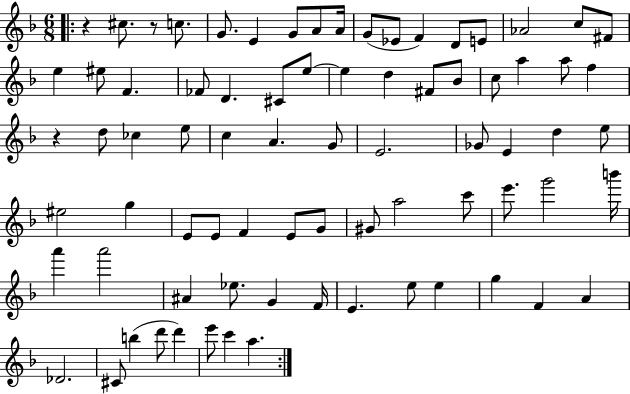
R/q C#5/e. R/e C5/e. G4/e. E4/q G4/e A4/e A4/s G4/e Eb4/e F4/q D4/e E4/e Ab4/h C5/e F#4/e E5/q E#5/e F4/q. Fb4/e D4/q. C#4/e E5/e E5/q D5/q F#4/e Bb4/e C5/e A5/q A5/e F5/q R/q D5/e Cb5/q E5/e C5/q A4/q. G4/e E4/h. Gb4/e E4/q D5/q E5/e E#5/h G5/q E4/e E4/e F4/q E4/e G4/e G#4/e A5/h C6/e E6/e. G6/h B6/s A6/q A6/h A#4/q Eb5/e. G4/q F4/s E4/q. E5/e E5/q G5/q F4/q A4/q Db4/h. C#4/e B5/q D6/e D6/q E6/e C6/q A5/q.